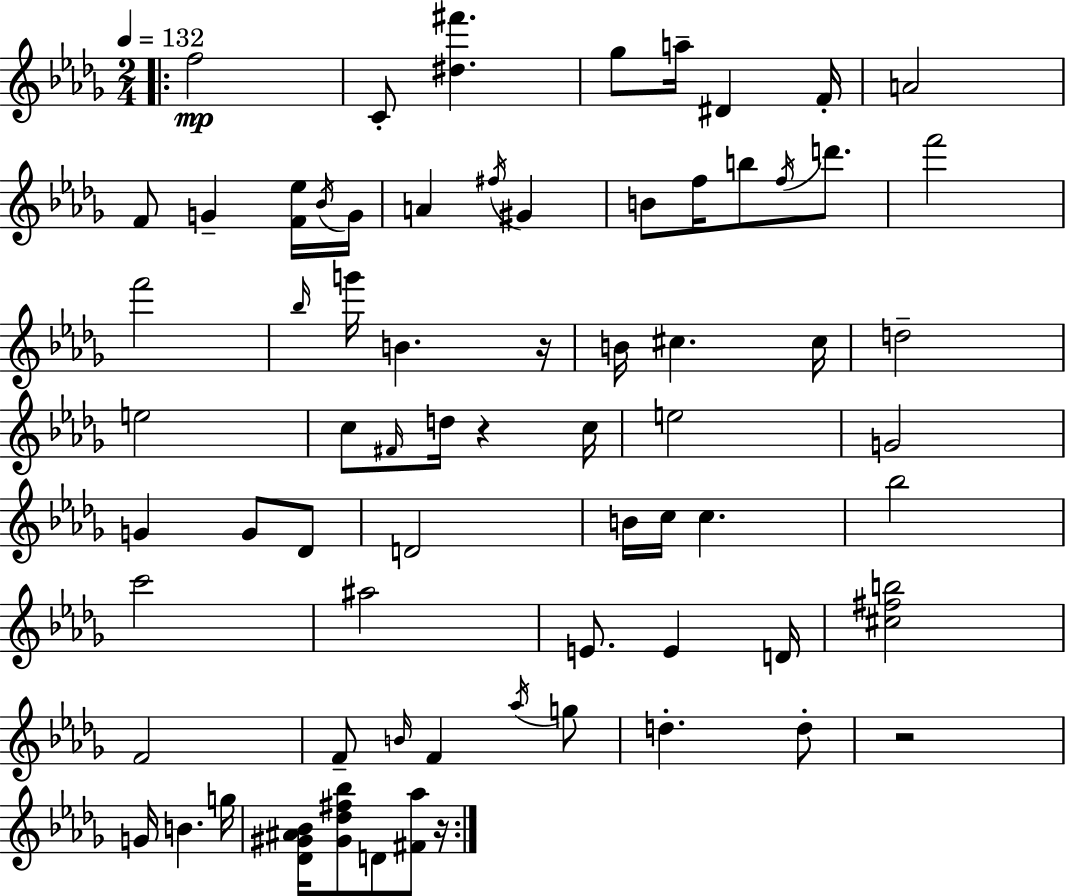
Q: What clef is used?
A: treble